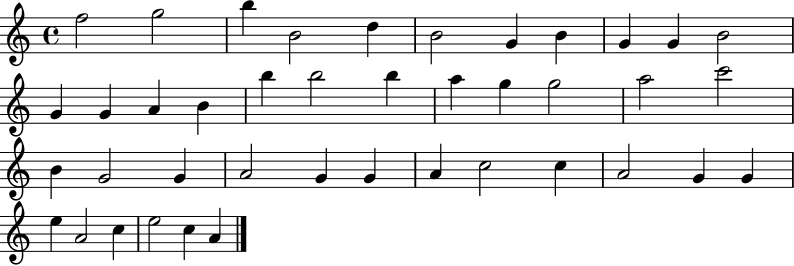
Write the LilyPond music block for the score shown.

{
  \clef treble
  \time 4/4
  \defaultTimeSignature
  \key c \major
  f''2 g''2 | b''4 b'2 d''4 | b'2 g'4 b'4 | g'4 g'4 b'2 | \break g'4 g'4 a'4 b'4 | b''4 b''2 b''4 | a''4 g''4 g''2 | a''2 c'''2 | \break b'4 g'2 g'4 | a'2 g'4 g'4 | a'4 c''2 c''4 | a'2 g'4 g'4 | \break e''4 a'2 c''4 | e''2 c''4 a'4 | \bar "|."
}